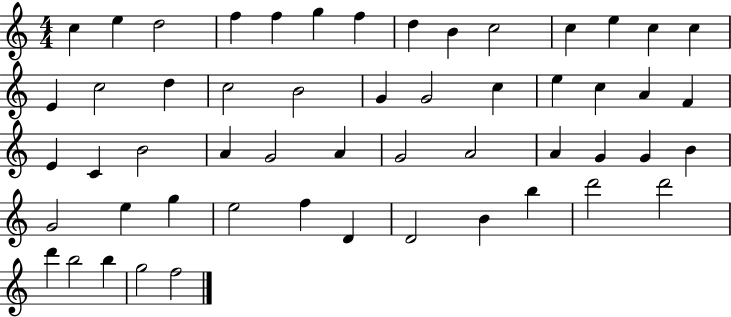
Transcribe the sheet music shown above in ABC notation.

X:1
T:
M:4/4
L:1/8
K:C
c2 e2 d4 | f2 f2 g2 f2 | d2 B2 c4 | c2 e2 c2 c2 |
E2 c4 d2 | c4 B4 | G2 G4 c2 | e2 c2 A2 F2 |
E2 C2 B4 | A2 G4 A2 | G4 A4 | A2 G2 G2 B2 |
G4 e2 g2 | e4 f2 D2 | D4 B2 b2 | d'4 d'4 |
d'2 b4 b2 | g4 f4 |]